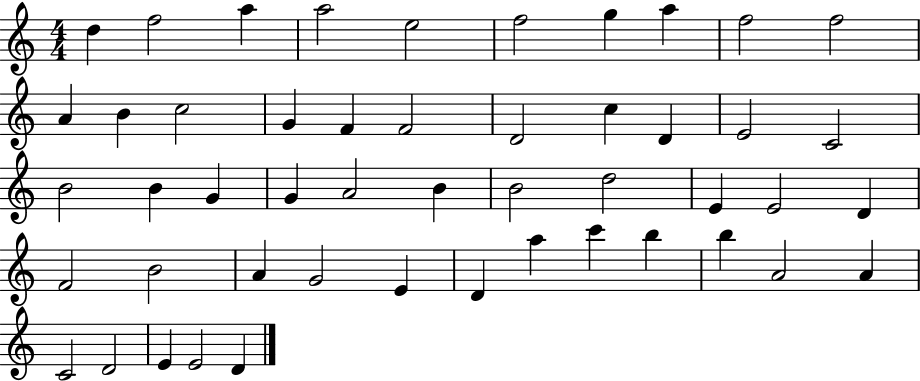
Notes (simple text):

D5/q F5/h A5/q A5/h E5/h F5/h G5/q A5/q F5/h F5/h A4/q B4/q C5/h G4/q F4/q F4/h D4/h C5/q D4/q E4/h C4/h B4/h B4/q G4/q G4/q A4/h B4/q B4/h D5/h E4/q E4/h D4/q F4/h B4/h A4/q G4/h E4/q D4/q A5/q C6/q B5/q B5/q A4/h A4/q C4/h D4/h E4/q E4/h D4/q